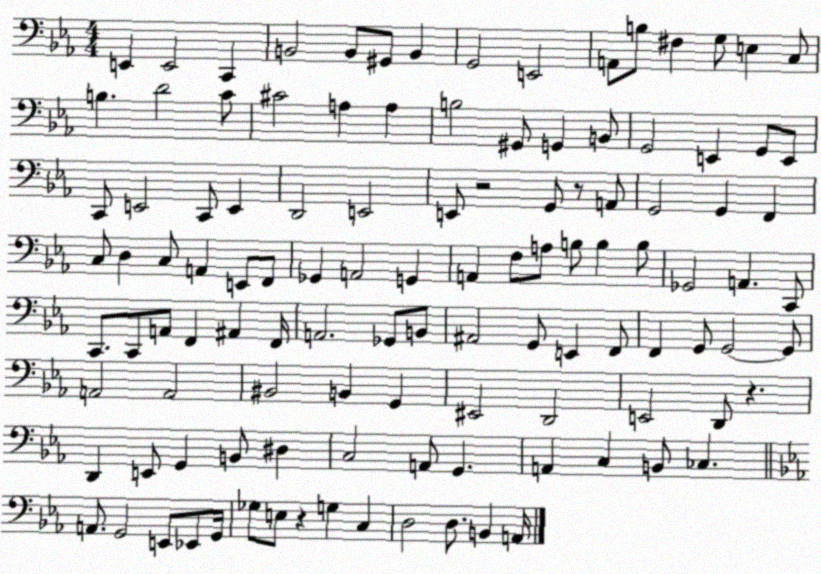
X:1
T:
M:4/4
L:1/8
K:Eb clef=bass
=E,,2 =E,,4 C,,2 | =B,,4 =B,, ^G,, =B,,2 | G,,4 =E,,4 | =A,, =B, ^F,2 G, =E,2 C, |
=B,3 D4 C | ^C4 =A,2 =A,2 | =B,4 ^G,, =G,,2 =B,, | G,,4 =E,,2 G,, =E,, |
C,, =E,,4 C,, =E,,2 | D,,4 =E,,4 | =E,, z4 G,, z =A,, | G,,4 G,,2 F,,2 |
C, D,2 C, =A,,2 =E,, F,, | _G,,2 =A,,4 =G,,2 | =A,,2 F, =A, =B, =B,2 =B, | _G,,4 =A,,3 C,, |
C,,3/2 C,, =A,, F,,2 ^A,,2 F,,/2 | =A,,6 _G,, =B,, | ^A,,4 G,, =E,,2 F,, | F,,2 G,, G,,4- G,, |
=A,,4 =A,,4 | ^B,,4 =B,,2 G,,2 | ^E,,4 D,,4 | =E,,4 D,, z3 |
D,,2 =E,, G,,2 =B,, ^D,2 | C,4 =A,, G,,3 | =A,,2 C,2 =B,, _C,3 ||
K:Eb clef=bass
=A,,3/2 G,,4 =E,, _E,, G,,/2 | _G, =E, z2 =G,2 C,2 | D,4 D,3/2 =B,,2 =A,,/2 |]